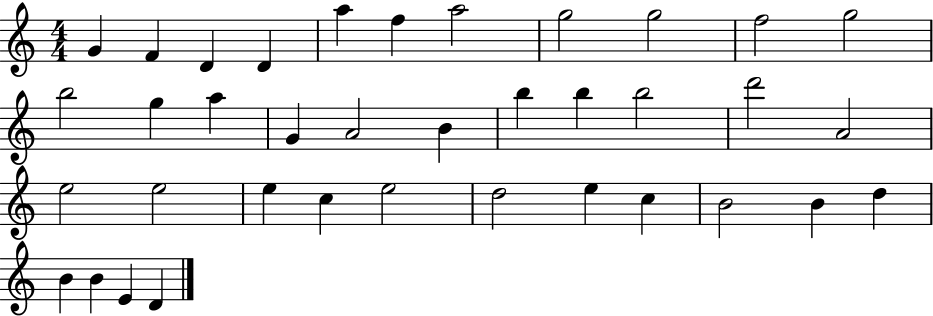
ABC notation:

X:1
T:
M:4/4
L:1/8
K:C
G2 F2 D2 D2 | a2 f2 a4 | g4 g4 | f4 g4 |
b4 g2 a2 | G2 A4 B2 | b2 b2 b4 | d'4 A4 |
e4 e4 | e2 c2 e4 | d4 e2 c2 | B4 B2 d2 |
B2 B2 E2 D2 |]